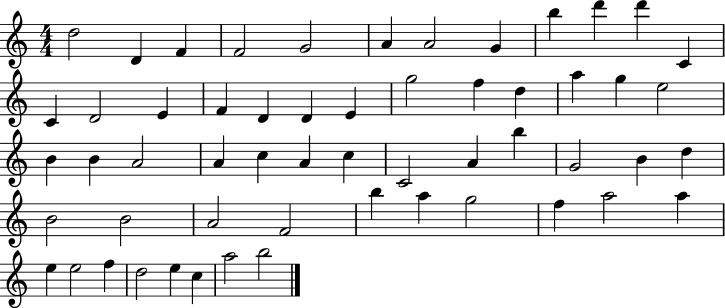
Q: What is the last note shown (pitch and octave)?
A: B5